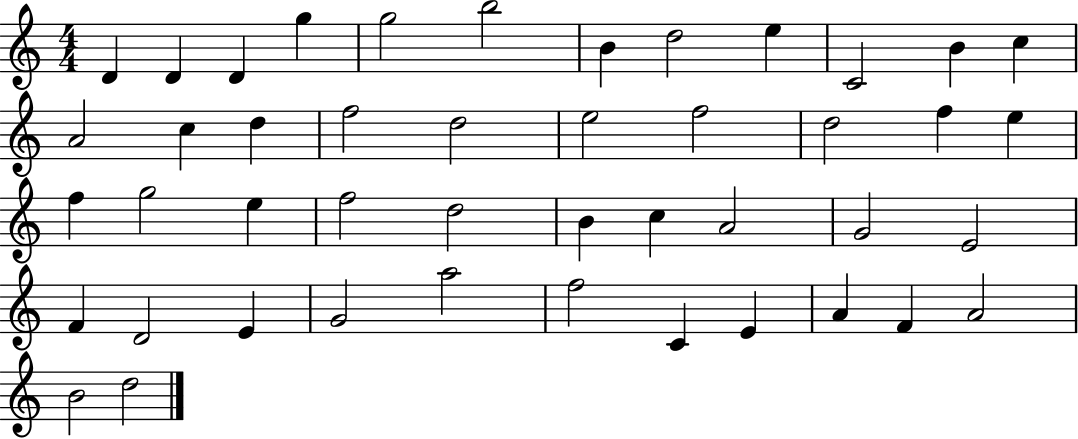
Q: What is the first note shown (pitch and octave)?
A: D4